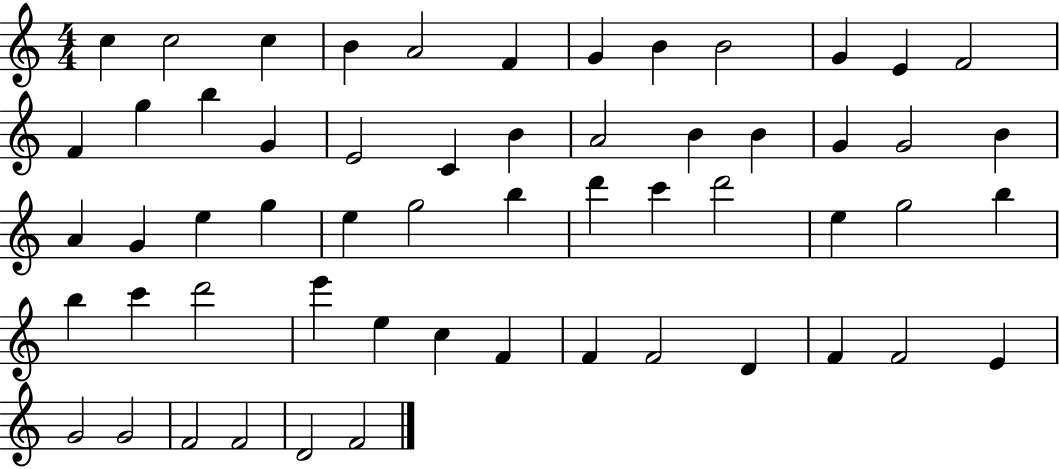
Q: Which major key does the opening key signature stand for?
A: C major